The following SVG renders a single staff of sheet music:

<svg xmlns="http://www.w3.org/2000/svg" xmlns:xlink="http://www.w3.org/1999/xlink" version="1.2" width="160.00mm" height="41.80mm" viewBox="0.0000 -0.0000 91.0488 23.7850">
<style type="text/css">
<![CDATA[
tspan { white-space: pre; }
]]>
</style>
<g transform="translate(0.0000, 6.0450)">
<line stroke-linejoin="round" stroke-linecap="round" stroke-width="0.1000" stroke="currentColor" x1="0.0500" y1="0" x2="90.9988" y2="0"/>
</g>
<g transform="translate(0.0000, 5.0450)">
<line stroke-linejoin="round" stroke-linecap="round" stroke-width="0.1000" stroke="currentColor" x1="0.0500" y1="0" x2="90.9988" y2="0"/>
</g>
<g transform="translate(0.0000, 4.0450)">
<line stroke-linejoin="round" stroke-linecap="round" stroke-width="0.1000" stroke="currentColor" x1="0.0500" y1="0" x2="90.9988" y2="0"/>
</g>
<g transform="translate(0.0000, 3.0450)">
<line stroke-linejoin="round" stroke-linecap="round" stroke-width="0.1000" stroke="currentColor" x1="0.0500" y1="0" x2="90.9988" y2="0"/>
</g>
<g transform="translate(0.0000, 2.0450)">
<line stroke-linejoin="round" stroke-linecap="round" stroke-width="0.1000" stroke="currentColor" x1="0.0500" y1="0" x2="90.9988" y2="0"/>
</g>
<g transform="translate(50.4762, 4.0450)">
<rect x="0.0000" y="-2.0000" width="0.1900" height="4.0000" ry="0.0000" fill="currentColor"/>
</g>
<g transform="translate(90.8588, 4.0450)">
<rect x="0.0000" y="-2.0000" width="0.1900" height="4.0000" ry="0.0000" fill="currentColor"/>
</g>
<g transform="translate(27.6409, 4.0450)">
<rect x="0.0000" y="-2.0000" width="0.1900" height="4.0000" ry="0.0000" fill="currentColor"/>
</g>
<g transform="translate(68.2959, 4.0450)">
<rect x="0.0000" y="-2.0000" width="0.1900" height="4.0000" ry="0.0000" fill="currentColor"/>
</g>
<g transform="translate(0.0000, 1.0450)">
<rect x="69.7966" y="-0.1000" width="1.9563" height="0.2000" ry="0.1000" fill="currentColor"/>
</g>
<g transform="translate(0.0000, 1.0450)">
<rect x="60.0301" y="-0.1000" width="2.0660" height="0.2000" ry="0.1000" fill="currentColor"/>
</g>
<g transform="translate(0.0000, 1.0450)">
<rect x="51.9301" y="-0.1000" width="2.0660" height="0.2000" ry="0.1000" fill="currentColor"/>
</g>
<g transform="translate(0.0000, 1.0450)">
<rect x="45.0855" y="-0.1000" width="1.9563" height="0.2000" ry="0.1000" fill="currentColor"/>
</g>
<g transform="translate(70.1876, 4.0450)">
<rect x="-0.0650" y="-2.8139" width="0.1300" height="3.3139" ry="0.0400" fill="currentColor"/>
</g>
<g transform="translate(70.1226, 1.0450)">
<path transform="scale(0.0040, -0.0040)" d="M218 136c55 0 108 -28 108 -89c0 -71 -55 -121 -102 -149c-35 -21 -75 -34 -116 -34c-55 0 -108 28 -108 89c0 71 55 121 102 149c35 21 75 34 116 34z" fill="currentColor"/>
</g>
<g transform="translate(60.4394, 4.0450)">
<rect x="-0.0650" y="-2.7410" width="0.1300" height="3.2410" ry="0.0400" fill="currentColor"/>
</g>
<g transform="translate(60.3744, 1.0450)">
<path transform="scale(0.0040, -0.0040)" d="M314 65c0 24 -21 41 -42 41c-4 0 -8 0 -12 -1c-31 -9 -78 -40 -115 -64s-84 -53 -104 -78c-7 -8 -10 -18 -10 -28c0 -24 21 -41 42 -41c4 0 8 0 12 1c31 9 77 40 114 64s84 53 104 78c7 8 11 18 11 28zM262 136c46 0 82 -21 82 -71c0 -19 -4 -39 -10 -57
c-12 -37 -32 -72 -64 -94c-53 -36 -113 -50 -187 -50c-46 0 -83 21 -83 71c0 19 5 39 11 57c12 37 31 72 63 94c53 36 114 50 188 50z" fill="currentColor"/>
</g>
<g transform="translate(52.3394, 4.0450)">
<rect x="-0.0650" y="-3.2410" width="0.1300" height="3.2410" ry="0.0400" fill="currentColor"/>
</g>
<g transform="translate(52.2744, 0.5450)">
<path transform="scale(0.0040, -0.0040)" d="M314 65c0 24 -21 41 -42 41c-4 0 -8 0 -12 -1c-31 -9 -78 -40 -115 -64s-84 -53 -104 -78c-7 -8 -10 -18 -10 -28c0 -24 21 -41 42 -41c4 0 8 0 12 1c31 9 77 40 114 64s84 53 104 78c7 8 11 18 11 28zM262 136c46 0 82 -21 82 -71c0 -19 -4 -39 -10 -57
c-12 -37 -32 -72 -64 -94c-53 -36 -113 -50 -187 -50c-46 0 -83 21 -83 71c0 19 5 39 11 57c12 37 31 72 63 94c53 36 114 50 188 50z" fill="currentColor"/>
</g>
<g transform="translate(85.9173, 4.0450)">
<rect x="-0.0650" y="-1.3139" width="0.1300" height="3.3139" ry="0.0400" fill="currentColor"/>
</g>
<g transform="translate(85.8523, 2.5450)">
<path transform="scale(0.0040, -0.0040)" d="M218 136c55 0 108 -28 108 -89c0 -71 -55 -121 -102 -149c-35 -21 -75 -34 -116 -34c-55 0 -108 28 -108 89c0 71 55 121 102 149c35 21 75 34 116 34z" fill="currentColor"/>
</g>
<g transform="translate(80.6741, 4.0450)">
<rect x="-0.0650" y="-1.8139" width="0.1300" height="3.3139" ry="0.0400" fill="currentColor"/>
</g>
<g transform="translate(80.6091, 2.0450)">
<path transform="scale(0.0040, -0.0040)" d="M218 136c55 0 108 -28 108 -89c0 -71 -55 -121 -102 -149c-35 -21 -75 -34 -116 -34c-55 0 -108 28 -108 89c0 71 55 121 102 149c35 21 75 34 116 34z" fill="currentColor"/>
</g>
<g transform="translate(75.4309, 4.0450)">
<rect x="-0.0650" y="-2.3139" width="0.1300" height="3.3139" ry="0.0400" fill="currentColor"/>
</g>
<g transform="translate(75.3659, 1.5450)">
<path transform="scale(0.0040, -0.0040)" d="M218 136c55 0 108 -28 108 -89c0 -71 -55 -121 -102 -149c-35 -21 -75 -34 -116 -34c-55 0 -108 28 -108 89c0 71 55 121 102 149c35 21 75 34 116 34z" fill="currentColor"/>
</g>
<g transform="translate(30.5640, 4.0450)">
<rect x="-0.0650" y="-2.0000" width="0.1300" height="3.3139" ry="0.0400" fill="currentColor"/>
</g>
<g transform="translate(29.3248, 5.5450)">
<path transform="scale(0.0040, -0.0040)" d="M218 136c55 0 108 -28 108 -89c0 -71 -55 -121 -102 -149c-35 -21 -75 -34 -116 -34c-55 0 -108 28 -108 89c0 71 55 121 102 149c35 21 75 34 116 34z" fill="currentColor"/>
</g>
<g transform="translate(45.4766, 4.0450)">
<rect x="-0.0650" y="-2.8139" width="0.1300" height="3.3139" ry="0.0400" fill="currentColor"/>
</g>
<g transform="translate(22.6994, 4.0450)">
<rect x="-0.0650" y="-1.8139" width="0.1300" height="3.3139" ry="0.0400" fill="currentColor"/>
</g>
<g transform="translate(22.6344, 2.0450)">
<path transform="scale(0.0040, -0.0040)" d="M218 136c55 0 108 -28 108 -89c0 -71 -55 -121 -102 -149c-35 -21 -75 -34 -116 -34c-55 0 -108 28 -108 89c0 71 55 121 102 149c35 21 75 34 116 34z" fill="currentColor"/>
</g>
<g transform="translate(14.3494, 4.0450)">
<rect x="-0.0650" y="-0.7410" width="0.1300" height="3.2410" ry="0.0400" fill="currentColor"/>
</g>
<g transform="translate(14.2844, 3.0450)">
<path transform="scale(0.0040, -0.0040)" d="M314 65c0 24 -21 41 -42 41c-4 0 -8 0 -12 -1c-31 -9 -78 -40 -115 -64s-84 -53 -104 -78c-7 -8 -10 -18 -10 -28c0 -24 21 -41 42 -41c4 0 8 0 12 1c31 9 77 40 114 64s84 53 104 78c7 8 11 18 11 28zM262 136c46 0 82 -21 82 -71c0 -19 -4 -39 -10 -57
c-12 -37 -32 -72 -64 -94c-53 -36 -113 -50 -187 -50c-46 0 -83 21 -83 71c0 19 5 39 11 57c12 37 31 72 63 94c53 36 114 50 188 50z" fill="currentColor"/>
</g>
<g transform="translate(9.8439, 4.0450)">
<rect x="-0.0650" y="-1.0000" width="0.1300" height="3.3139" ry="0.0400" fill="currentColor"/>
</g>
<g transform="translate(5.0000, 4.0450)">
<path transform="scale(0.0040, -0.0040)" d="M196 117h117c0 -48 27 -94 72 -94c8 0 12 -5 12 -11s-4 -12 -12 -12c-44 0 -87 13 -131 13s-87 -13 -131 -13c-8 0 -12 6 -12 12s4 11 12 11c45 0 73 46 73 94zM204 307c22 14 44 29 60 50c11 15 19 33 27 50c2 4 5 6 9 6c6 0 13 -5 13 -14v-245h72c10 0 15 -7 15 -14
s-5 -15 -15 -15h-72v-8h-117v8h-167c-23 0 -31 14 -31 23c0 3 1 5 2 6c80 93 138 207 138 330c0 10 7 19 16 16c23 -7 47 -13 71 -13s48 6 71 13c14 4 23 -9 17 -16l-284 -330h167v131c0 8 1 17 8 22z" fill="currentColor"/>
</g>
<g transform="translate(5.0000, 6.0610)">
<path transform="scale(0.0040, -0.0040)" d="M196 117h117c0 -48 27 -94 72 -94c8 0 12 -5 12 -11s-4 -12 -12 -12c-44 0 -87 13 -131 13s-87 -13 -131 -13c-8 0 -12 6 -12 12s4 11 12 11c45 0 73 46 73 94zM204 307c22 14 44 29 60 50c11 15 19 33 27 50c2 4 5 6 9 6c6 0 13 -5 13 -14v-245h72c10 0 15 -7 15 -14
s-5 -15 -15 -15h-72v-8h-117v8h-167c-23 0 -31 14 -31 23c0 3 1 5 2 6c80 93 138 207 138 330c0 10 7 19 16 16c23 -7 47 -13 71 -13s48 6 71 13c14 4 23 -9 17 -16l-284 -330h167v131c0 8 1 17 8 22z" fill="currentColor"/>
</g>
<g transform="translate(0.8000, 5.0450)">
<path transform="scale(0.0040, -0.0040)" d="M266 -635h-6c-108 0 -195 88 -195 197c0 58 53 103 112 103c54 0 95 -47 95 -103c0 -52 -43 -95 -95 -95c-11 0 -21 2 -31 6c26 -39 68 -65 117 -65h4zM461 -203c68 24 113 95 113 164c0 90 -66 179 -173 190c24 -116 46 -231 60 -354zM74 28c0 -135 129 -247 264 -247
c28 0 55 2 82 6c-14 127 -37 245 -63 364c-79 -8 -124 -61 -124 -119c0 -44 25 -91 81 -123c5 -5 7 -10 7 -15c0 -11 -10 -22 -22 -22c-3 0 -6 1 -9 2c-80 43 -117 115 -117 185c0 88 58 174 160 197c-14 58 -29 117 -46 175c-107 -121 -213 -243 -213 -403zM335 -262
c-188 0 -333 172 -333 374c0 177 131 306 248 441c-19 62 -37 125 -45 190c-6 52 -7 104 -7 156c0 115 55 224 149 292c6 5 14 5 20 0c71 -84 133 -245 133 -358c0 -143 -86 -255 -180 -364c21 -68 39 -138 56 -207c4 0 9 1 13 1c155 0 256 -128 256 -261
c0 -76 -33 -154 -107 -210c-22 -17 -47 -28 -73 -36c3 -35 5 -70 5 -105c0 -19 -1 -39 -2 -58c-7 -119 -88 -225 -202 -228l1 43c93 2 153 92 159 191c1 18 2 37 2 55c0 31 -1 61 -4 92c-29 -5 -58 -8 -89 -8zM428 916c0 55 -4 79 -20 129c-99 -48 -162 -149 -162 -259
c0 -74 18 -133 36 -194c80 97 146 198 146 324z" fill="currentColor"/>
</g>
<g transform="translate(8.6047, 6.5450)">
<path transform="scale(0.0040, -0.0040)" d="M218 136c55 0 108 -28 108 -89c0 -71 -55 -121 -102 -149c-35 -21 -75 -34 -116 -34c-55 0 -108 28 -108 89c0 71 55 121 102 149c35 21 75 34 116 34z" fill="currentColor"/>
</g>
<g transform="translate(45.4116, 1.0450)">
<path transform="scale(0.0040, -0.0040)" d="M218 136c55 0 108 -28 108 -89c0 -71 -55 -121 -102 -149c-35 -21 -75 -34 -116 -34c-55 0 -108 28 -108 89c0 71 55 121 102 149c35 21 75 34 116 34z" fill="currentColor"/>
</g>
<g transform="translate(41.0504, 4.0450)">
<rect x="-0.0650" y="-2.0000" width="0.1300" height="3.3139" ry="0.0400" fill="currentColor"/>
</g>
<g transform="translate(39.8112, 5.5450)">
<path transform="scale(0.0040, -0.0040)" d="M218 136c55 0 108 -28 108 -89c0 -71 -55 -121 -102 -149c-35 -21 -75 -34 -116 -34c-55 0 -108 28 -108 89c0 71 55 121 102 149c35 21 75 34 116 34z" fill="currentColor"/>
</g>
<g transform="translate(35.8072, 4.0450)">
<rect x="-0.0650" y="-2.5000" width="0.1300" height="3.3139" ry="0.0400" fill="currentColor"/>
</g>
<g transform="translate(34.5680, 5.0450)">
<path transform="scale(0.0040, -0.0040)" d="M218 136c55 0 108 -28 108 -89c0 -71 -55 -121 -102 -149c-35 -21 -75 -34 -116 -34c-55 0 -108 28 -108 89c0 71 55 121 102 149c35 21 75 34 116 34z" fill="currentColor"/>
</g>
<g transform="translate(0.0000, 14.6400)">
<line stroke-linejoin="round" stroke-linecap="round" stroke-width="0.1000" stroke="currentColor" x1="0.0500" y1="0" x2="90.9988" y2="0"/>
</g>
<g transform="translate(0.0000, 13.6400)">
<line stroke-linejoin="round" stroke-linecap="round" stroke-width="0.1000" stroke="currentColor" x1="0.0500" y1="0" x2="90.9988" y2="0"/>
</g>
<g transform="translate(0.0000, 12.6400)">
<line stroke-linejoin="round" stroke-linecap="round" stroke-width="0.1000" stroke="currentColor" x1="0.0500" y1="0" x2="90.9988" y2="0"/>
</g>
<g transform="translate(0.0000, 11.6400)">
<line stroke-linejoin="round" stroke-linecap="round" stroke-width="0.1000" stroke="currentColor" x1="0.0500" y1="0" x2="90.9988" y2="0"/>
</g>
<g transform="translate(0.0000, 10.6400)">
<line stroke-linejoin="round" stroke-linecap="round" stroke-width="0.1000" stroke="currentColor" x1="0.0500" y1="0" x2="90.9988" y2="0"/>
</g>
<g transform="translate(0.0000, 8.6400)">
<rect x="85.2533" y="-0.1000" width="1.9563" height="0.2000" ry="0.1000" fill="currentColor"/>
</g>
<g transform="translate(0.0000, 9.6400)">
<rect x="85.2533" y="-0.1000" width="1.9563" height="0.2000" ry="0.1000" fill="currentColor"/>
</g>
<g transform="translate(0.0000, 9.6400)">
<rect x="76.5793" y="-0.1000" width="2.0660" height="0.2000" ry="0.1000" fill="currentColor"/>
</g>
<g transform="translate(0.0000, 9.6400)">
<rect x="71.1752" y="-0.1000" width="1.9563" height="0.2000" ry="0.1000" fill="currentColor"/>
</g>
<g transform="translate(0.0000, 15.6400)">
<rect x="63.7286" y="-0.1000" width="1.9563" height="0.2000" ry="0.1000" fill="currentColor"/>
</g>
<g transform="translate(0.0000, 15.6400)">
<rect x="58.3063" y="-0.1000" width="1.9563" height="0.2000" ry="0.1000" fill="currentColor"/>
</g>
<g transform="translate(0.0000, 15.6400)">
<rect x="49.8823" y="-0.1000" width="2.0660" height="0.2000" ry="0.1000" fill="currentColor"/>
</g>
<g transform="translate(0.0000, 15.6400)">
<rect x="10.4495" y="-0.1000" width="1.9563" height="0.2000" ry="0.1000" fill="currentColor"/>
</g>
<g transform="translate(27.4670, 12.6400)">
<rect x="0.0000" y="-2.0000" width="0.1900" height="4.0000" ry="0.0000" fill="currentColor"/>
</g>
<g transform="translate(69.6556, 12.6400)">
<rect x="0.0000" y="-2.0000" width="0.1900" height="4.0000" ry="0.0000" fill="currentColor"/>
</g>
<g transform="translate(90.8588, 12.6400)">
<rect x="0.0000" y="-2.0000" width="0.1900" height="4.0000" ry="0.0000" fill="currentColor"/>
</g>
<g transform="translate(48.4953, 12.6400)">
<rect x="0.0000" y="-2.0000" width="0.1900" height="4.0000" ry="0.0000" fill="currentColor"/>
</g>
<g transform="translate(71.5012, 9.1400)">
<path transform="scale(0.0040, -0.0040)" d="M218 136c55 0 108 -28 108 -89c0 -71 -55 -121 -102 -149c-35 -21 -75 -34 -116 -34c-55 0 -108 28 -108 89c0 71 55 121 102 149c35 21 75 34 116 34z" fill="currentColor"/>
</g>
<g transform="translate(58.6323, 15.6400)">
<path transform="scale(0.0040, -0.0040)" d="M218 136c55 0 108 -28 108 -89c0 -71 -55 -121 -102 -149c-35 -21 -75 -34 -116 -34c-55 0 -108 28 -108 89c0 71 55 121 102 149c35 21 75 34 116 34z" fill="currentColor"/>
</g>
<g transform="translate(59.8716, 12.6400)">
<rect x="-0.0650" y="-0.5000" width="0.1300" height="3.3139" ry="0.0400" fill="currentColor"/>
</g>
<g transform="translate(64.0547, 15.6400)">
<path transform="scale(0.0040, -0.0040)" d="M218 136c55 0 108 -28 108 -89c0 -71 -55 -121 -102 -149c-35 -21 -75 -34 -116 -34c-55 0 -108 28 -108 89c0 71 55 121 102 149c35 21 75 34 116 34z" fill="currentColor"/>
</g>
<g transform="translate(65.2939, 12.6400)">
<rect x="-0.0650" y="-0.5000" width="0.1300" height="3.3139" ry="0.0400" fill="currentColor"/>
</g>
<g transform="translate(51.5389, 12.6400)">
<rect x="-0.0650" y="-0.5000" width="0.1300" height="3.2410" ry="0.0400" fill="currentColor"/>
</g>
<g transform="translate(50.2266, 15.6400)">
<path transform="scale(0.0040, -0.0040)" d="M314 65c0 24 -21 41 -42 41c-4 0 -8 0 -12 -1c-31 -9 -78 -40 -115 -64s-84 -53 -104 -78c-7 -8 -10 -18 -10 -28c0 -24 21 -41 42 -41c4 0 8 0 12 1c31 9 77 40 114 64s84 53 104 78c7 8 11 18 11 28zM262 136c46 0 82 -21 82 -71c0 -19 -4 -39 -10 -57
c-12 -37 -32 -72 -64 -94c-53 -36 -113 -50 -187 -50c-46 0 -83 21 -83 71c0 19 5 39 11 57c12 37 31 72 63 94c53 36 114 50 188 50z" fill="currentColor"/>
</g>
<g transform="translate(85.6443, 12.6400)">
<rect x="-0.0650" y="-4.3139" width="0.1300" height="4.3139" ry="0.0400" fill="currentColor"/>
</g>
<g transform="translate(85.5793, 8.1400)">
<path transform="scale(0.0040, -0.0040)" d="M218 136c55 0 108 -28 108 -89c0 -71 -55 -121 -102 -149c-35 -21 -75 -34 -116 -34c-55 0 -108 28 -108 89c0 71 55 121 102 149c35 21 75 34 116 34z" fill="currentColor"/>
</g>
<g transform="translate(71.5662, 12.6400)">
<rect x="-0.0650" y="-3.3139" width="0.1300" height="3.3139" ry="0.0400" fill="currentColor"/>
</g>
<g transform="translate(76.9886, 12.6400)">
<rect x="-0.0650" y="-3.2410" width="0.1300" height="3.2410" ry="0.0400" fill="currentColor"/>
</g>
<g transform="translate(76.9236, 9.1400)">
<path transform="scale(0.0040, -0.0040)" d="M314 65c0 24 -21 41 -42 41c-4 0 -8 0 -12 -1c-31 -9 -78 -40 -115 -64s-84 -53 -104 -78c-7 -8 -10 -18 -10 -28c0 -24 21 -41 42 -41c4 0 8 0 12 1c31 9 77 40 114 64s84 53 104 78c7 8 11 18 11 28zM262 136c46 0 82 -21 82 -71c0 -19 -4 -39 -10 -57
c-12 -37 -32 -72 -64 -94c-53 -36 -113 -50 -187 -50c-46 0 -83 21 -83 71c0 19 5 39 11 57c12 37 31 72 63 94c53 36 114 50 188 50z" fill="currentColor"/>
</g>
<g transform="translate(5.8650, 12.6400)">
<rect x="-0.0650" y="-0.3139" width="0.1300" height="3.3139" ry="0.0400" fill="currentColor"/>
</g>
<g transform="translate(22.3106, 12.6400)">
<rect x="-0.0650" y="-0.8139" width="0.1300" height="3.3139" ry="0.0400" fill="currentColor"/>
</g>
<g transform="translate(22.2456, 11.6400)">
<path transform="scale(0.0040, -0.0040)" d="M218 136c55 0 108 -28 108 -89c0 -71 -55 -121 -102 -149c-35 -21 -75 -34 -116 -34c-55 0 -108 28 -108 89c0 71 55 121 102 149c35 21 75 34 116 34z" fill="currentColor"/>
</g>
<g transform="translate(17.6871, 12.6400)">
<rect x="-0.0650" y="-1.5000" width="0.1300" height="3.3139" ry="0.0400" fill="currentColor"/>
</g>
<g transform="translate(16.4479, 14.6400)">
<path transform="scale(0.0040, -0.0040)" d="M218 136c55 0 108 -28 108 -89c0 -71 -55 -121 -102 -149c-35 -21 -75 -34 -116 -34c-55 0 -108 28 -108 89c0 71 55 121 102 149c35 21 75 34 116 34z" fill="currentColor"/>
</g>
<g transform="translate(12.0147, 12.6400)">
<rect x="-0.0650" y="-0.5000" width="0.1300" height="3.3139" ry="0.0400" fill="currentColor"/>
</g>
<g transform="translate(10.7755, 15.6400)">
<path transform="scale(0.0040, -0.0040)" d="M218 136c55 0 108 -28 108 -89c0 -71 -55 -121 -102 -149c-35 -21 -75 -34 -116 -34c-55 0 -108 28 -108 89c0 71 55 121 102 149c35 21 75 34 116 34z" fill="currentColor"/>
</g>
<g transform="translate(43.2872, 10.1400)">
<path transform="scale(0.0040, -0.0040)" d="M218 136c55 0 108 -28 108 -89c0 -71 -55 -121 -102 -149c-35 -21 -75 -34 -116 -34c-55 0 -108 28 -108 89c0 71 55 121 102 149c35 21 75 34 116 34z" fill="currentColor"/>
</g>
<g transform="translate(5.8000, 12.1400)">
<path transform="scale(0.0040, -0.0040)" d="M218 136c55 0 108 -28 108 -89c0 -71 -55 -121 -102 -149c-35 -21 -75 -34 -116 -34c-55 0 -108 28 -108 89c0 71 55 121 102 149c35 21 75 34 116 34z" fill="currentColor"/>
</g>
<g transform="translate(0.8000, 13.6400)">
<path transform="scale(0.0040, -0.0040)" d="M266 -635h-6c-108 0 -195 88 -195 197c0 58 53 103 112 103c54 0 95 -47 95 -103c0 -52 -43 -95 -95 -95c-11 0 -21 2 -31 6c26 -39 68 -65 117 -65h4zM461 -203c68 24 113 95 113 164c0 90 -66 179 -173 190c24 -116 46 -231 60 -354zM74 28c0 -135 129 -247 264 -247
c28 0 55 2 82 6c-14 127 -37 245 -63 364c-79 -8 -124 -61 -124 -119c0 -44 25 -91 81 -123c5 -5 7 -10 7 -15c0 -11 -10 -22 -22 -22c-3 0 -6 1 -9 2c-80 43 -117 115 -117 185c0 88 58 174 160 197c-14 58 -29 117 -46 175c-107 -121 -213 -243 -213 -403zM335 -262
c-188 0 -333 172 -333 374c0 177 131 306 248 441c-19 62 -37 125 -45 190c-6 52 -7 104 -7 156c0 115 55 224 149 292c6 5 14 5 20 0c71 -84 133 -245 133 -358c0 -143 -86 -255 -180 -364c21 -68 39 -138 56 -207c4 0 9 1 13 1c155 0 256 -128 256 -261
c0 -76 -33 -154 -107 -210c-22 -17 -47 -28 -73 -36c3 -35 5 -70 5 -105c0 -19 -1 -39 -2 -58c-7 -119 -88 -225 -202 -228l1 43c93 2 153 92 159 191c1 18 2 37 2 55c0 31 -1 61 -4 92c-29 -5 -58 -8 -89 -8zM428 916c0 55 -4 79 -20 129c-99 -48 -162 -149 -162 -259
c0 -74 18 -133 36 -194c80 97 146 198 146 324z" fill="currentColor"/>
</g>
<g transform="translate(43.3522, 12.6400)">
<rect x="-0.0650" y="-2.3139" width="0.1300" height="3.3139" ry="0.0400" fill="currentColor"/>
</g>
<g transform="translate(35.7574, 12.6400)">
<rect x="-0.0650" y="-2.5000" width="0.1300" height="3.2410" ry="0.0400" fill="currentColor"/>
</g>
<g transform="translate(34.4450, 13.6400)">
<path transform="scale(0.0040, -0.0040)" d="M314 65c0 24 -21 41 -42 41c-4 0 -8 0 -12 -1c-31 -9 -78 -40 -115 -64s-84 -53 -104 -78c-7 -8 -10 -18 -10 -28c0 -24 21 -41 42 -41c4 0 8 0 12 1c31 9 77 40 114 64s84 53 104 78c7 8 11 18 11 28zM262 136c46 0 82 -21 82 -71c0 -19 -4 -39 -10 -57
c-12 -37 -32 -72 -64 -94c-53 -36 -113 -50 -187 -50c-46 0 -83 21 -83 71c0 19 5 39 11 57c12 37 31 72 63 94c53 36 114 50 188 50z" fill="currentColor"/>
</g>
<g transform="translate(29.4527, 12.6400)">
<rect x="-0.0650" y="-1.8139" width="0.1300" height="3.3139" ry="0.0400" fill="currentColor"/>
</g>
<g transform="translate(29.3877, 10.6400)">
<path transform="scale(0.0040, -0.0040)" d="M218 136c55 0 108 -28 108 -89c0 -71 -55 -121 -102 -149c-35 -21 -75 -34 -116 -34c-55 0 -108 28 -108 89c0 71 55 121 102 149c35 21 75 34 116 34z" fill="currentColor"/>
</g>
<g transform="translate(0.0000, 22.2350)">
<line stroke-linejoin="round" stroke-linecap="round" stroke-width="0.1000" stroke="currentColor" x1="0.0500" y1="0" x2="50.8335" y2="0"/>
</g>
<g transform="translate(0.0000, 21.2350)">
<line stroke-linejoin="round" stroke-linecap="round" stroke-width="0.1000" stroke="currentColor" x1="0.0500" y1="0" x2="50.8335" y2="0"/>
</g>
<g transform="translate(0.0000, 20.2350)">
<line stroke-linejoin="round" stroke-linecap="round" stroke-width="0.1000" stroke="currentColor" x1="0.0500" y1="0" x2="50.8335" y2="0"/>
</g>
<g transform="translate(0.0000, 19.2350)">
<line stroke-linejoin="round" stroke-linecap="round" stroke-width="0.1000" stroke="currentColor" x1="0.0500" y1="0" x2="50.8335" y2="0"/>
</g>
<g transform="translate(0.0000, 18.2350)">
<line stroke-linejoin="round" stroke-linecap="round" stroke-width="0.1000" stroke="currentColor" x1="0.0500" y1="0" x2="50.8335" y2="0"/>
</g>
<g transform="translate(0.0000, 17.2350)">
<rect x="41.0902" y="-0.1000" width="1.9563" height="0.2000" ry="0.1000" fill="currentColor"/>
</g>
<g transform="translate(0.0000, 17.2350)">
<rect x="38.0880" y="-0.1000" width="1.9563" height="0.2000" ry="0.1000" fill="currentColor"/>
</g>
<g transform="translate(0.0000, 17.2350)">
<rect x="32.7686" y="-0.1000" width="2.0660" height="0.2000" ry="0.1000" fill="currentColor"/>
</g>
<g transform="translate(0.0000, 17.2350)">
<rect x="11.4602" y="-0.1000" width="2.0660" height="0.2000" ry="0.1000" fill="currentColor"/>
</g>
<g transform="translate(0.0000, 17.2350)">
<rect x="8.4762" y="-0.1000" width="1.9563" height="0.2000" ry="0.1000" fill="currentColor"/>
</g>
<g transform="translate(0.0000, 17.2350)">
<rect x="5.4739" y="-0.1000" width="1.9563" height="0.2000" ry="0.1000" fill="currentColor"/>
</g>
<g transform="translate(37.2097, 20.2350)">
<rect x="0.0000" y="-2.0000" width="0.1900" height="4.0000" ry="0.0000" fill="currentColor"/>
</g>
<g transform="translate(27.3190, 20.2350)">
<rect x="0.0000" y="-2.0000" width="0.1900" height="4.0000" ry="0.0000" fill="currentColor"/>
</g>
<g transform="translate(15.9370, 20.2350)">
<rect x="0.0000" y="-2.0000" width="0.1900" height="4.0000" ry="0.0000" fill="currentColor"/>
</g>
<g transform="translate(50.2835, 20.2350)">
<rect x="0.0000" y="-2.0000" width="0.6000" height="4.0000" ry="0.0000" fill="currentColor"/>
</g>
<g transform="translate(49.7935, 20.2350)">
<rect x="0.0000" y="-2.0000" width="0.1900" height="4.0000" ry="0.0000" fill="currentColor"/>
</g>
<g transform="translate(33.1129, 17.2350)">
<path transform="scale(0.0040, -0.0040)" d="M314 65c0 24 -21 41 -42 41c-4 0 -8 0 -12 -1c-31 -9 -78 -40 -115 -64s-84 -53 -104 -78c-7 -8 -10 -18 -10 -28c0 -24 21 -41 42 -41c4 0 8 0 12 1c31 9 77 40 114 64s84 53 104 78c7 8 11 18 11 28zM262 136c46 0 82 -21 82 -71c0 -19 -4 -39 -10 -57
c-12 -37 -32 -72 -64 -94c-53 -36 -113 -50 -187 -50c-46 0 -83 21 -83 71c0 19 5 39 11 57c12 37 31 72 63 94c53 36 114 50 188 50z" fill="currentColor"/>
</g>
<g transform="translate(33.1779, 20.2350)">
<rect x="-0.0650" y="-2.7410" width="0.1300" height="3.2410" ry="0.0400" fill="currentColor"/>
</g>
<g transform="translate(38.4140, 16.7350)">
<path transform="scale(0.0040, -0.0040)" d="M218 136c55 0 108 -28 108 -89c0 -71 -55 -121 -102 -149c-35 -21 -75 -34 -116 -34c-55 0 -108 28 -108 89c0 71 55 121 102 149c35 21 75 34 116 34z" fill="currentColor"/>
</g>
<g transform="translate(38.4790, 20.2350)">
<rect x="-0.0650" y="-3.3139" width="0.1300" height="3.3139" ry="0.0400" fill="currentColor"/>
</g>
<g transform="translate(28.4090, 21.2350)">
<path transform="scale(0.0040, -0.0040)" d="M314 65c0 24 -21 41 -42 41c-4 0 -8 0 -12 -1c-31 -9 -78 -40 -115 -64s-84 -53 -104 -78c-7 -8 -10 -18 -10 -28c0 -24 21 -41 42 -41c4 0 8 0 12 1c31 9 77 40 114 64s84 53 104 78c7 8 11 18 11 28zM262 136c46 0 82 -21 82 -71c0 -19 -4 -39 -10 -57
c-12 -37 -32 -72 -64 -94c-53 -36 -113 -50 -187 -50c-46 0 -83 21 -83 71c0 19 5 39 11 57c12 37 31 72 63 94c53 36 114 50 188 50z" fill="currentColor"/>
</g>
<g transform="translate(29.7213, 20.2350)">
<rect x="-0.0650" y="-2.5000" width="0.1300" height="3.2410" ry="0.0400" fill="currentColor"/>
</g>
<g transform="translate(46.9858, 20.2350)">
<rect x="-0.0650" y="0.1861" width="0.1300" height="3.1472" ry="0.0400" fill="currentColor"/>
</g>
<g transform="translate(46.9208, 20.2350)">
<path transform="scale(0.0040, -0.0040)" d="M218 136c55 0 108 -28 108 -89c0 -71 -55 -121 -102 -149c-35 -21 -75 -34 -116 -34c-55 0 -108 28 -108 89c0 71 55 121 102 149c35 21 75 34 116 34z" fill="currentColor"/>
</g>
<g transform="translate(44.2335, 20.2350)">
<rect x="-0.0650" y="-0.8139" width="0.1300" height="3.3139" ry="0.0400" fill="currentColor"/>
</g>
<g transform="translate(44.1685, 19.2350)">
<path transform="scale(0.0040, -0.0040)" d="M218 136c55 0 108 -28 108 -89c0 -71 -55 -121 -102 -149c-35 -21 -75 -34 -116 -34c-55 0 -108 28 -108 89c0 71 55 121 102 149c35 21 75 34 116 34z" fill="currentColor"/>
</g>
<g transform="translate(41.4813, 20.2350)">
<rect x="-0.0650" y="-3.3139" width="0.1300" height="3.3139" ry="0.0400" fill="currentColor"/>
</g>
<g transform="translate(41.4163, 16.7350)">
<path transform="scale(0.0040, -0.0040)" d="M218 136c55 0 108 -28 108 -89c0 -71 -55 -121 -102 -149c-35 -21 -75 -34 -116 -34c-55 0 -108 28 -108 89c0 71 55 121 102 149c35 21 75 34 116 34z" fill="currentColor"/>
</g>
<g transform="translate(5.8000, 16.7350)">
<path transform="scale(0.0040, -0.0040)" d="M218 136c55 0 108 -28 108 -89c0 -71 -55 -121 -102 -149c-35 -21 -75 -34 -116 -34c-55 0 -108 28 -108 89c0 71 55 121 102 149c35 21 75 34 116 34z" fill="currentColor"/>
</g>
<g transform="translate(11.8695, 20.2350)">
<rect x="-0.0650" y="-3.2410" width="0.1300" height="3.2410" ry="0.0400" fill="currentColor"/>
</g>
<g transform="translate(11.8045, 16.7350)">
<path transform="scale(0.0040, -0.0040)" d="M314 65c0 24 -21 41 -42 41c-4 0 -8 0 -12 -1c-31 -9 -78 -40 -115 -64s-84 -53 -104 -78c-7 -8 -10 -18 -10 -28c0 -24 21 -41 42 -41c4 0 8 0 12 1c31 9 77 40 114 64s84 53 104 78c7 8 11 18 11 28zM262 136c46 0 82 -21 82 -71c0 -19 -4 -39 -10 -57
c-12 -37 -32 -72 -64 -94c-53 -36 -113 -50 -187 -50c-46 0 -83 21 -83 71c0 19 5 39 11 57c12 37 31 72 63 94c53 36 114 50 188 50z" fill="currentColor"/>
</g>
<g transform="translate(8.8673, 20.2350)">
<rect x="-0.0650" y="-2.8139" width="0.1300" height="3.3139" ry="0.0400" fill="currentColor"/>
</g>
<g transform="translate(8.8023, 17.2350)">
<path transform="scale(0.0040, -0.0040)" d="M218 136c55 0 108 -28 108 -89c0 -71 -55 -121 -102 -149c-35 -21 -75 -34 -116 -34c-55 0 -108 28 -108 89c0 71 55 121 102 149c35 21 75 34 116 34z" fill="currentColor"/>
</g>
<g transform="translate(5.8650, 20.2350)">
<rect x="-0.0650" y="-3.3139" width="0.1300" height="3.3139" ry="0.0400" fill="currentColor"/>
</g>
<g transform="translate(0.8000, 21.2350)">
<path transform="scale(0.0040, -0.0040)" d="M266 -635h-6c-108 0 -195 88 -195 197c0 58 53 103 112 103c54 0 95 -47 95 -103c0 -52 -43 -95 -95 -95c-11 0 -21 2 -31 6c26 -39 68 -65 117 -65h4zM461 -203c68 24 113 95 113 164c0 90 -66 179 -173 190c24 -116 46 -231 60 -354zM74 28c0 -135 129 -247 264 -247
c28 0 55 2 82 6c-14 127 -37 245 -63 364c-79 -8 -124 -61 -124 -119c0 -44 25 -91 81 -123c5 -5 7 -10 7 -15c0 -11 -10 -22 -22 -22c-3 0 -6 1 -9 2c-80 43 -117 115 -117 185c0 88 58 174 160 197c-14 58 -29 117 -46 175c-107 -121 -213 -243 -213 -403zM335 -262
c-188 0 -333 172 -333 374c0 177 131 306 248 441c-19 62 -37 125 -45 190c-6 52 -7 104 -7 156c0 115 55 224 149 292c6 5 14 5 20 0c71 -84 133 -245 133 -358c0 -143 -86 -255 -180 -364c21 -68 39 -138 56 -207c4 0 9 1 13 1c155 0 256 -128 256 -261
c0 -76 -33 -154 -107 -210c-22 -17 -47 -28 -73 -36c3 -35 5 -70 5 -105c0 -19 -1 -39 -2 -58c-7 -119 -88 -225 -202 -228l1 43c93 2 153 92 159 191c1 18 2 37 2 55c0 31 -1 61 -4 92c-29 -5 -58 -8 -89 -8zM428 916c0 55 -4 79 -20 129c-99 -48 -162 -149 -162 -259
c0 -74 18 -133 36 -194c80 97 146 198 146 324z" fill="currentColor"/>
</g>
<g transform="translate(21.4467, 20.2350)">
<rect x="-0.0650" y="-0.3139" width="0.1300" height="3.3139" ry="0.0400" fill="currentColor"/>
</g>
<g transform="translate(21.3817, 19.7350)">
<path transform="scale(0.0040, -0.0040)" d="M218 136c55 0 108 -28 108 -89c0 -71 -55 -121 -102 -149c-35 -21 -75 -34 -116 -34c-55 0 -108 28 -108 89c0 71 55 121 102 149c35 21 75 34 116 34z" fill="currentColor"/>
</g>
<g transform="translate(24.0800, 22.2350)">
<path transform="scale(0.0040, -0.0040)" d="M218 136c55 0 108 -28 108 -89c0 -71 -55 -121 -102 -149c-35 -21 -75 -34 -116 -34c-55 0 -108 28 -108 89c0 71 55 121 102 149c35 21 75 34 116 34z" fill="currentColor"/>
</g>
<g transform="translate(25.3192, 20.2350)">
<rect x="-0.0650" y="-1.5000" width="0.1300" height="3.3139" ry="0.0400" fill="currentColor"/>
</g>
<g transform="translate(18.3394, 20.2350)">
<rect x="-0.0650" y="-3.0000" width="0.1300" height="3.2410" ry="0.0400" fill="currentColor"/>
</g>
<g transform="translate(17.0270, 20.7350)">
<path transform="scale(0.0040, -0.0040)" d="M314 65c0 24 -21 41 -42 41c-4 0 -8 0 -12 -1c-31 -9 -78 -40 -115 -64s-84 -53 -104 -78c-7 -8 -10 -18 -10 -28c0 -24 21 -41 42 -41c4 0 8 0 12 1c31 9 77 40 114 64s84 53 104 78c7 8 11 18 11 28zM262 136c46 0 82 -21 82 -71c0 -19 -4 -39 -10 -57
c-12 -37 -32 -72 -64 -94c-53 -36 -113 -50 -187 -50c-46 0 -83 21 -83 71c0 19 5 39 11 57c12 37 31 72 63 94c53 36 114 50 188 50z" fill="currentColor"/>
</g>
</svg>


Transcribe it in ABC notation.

X:1
T:
M:4/4
L:1/8
K:C
D2 d4 f2 | F2 G2 F2 a2 | b4 a4 | a2 g2 f2 e2 |
c2 C2 E2 d2 | f2 G4 g2 | C4 C2 C2 | b2 b4 d'2 |
b2 a2 b4 | A4 c2 E2 | G4 a4 | b2 b2 d2 B2 |]